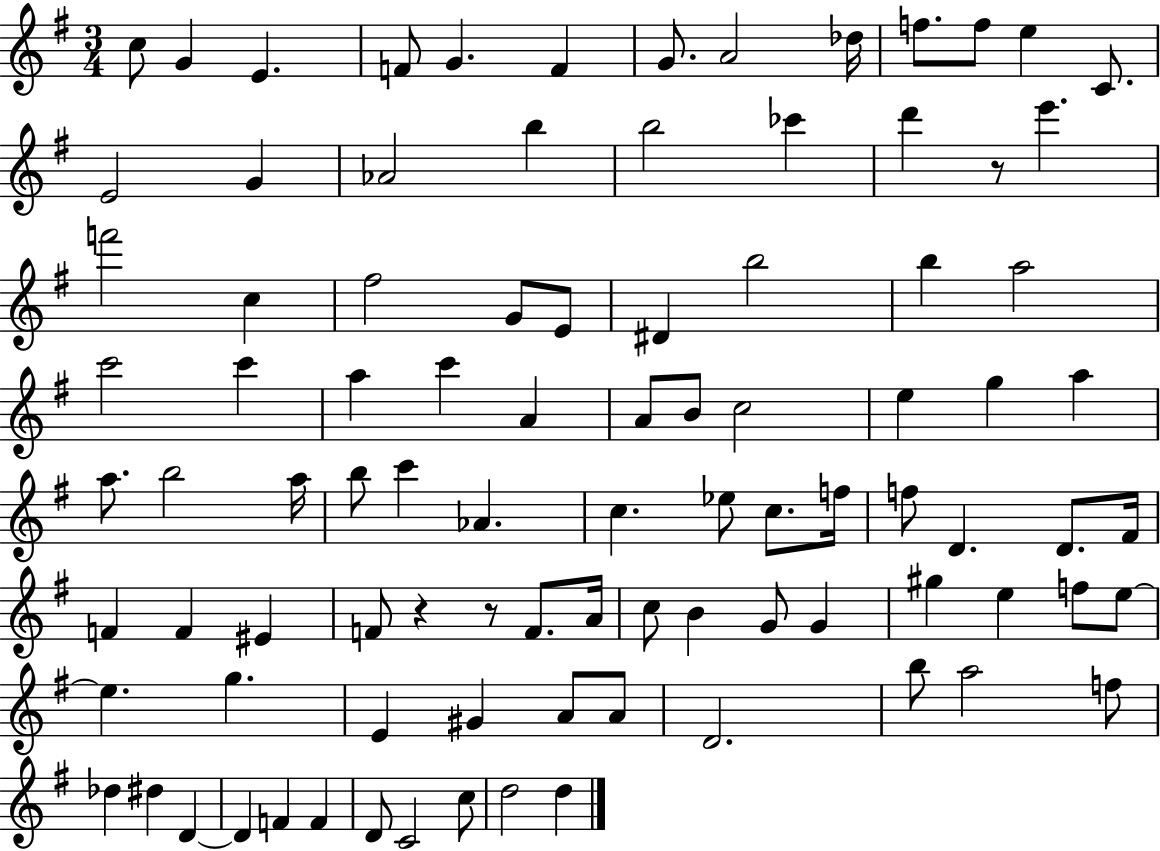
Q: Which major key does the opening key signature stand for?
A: G major